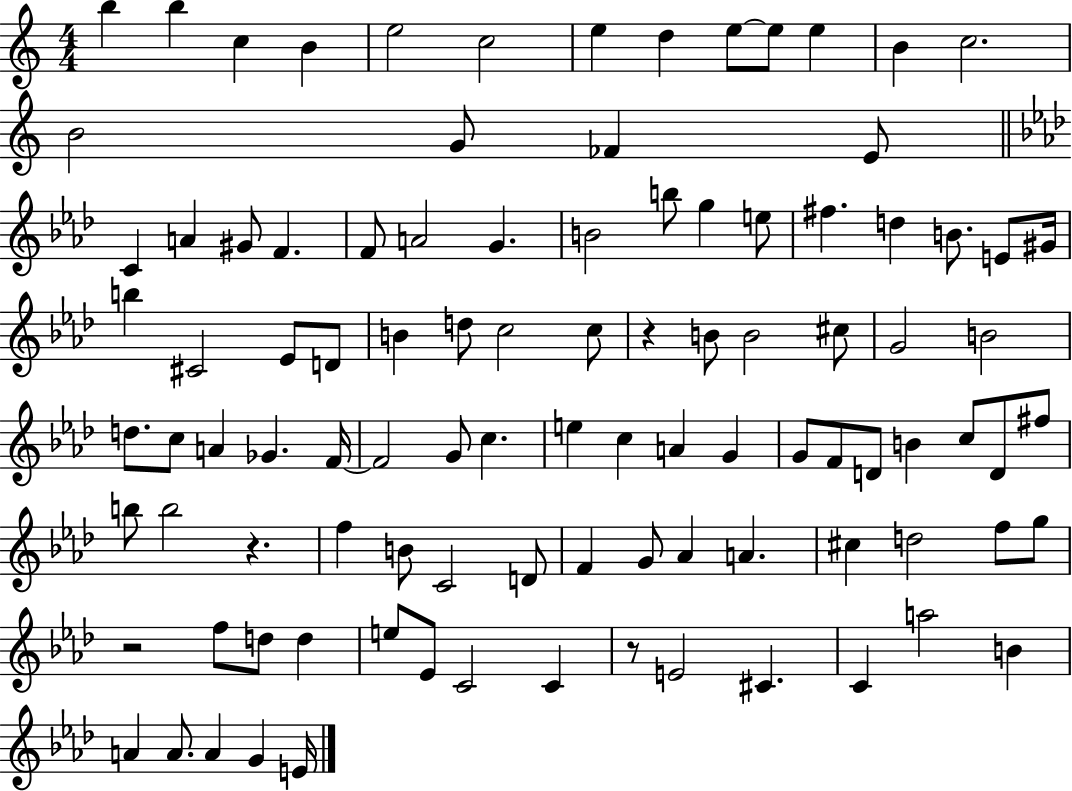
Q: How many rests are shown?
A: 4